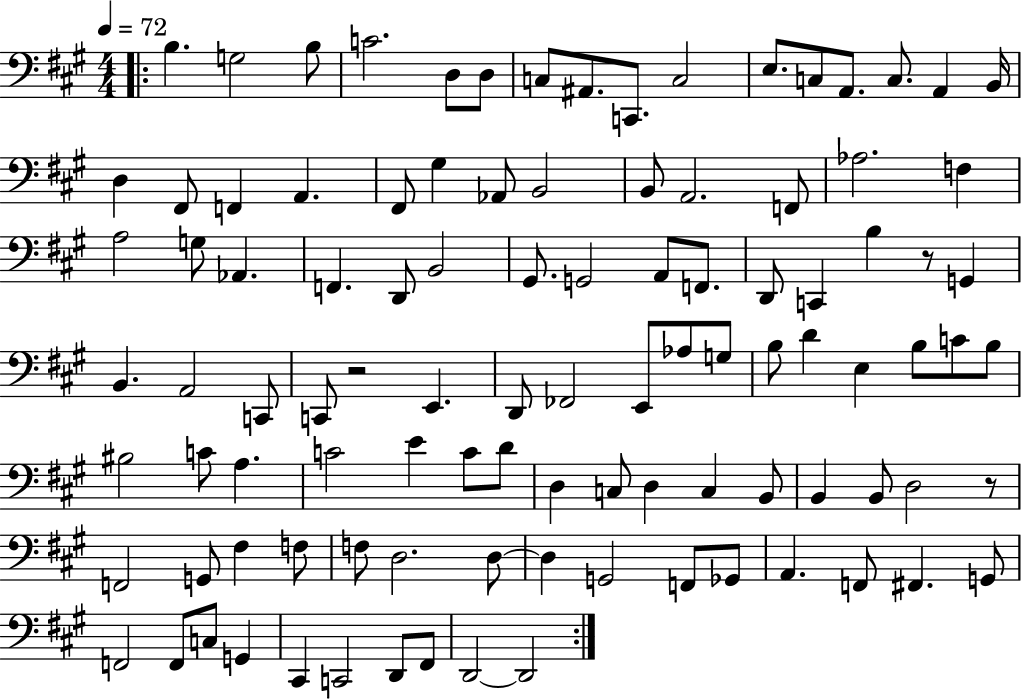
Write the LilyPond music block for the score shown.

{
  \clef bass
  \numericTimeSignature
  \time 4/4
  \key a \major
  \tempo 4 = 72
  \repeat volta 2 { \bar ".|:" b4. g2 b8 | c'2. d8 d8 | c8 ais,8. c,8. c2 | e8. c8 a,8. c8. a,4 b,16 | \break d4 fis,8 f,4 a,4. | fis,8 gis4 aes,8 b,2 | b,8 a,2. f,8 | aes2. f4 | \break a2 g8 aes,4. | f,4. d,8 b,2 | gis,8. g,2 a,8 f,8. | d,8 c,4 b4 r8 g,4 | \break b,4. a,2 c,8 | c,8 r2 e,4. | d,8 fes,2 e,8 aes8 g8 | b8 d'4 e4 b8 c'8 b8 | \break bis2 c'8 a4. | c'2 e'4 c'8 d'8 | d4 c8 d4 c4 b,8 | b,4 b,8 d2 r8 | \break f,2 g,8 fis4 f8 | f8 d2. d8~ | d4 g,2 f,8 ges,8 | a,4. f,8 fis,4. g,8 | \break f,2 f,8 c8 g,4 | cis,4 c,2 d,8 fis,8 | d,2~ d,2 | }
}